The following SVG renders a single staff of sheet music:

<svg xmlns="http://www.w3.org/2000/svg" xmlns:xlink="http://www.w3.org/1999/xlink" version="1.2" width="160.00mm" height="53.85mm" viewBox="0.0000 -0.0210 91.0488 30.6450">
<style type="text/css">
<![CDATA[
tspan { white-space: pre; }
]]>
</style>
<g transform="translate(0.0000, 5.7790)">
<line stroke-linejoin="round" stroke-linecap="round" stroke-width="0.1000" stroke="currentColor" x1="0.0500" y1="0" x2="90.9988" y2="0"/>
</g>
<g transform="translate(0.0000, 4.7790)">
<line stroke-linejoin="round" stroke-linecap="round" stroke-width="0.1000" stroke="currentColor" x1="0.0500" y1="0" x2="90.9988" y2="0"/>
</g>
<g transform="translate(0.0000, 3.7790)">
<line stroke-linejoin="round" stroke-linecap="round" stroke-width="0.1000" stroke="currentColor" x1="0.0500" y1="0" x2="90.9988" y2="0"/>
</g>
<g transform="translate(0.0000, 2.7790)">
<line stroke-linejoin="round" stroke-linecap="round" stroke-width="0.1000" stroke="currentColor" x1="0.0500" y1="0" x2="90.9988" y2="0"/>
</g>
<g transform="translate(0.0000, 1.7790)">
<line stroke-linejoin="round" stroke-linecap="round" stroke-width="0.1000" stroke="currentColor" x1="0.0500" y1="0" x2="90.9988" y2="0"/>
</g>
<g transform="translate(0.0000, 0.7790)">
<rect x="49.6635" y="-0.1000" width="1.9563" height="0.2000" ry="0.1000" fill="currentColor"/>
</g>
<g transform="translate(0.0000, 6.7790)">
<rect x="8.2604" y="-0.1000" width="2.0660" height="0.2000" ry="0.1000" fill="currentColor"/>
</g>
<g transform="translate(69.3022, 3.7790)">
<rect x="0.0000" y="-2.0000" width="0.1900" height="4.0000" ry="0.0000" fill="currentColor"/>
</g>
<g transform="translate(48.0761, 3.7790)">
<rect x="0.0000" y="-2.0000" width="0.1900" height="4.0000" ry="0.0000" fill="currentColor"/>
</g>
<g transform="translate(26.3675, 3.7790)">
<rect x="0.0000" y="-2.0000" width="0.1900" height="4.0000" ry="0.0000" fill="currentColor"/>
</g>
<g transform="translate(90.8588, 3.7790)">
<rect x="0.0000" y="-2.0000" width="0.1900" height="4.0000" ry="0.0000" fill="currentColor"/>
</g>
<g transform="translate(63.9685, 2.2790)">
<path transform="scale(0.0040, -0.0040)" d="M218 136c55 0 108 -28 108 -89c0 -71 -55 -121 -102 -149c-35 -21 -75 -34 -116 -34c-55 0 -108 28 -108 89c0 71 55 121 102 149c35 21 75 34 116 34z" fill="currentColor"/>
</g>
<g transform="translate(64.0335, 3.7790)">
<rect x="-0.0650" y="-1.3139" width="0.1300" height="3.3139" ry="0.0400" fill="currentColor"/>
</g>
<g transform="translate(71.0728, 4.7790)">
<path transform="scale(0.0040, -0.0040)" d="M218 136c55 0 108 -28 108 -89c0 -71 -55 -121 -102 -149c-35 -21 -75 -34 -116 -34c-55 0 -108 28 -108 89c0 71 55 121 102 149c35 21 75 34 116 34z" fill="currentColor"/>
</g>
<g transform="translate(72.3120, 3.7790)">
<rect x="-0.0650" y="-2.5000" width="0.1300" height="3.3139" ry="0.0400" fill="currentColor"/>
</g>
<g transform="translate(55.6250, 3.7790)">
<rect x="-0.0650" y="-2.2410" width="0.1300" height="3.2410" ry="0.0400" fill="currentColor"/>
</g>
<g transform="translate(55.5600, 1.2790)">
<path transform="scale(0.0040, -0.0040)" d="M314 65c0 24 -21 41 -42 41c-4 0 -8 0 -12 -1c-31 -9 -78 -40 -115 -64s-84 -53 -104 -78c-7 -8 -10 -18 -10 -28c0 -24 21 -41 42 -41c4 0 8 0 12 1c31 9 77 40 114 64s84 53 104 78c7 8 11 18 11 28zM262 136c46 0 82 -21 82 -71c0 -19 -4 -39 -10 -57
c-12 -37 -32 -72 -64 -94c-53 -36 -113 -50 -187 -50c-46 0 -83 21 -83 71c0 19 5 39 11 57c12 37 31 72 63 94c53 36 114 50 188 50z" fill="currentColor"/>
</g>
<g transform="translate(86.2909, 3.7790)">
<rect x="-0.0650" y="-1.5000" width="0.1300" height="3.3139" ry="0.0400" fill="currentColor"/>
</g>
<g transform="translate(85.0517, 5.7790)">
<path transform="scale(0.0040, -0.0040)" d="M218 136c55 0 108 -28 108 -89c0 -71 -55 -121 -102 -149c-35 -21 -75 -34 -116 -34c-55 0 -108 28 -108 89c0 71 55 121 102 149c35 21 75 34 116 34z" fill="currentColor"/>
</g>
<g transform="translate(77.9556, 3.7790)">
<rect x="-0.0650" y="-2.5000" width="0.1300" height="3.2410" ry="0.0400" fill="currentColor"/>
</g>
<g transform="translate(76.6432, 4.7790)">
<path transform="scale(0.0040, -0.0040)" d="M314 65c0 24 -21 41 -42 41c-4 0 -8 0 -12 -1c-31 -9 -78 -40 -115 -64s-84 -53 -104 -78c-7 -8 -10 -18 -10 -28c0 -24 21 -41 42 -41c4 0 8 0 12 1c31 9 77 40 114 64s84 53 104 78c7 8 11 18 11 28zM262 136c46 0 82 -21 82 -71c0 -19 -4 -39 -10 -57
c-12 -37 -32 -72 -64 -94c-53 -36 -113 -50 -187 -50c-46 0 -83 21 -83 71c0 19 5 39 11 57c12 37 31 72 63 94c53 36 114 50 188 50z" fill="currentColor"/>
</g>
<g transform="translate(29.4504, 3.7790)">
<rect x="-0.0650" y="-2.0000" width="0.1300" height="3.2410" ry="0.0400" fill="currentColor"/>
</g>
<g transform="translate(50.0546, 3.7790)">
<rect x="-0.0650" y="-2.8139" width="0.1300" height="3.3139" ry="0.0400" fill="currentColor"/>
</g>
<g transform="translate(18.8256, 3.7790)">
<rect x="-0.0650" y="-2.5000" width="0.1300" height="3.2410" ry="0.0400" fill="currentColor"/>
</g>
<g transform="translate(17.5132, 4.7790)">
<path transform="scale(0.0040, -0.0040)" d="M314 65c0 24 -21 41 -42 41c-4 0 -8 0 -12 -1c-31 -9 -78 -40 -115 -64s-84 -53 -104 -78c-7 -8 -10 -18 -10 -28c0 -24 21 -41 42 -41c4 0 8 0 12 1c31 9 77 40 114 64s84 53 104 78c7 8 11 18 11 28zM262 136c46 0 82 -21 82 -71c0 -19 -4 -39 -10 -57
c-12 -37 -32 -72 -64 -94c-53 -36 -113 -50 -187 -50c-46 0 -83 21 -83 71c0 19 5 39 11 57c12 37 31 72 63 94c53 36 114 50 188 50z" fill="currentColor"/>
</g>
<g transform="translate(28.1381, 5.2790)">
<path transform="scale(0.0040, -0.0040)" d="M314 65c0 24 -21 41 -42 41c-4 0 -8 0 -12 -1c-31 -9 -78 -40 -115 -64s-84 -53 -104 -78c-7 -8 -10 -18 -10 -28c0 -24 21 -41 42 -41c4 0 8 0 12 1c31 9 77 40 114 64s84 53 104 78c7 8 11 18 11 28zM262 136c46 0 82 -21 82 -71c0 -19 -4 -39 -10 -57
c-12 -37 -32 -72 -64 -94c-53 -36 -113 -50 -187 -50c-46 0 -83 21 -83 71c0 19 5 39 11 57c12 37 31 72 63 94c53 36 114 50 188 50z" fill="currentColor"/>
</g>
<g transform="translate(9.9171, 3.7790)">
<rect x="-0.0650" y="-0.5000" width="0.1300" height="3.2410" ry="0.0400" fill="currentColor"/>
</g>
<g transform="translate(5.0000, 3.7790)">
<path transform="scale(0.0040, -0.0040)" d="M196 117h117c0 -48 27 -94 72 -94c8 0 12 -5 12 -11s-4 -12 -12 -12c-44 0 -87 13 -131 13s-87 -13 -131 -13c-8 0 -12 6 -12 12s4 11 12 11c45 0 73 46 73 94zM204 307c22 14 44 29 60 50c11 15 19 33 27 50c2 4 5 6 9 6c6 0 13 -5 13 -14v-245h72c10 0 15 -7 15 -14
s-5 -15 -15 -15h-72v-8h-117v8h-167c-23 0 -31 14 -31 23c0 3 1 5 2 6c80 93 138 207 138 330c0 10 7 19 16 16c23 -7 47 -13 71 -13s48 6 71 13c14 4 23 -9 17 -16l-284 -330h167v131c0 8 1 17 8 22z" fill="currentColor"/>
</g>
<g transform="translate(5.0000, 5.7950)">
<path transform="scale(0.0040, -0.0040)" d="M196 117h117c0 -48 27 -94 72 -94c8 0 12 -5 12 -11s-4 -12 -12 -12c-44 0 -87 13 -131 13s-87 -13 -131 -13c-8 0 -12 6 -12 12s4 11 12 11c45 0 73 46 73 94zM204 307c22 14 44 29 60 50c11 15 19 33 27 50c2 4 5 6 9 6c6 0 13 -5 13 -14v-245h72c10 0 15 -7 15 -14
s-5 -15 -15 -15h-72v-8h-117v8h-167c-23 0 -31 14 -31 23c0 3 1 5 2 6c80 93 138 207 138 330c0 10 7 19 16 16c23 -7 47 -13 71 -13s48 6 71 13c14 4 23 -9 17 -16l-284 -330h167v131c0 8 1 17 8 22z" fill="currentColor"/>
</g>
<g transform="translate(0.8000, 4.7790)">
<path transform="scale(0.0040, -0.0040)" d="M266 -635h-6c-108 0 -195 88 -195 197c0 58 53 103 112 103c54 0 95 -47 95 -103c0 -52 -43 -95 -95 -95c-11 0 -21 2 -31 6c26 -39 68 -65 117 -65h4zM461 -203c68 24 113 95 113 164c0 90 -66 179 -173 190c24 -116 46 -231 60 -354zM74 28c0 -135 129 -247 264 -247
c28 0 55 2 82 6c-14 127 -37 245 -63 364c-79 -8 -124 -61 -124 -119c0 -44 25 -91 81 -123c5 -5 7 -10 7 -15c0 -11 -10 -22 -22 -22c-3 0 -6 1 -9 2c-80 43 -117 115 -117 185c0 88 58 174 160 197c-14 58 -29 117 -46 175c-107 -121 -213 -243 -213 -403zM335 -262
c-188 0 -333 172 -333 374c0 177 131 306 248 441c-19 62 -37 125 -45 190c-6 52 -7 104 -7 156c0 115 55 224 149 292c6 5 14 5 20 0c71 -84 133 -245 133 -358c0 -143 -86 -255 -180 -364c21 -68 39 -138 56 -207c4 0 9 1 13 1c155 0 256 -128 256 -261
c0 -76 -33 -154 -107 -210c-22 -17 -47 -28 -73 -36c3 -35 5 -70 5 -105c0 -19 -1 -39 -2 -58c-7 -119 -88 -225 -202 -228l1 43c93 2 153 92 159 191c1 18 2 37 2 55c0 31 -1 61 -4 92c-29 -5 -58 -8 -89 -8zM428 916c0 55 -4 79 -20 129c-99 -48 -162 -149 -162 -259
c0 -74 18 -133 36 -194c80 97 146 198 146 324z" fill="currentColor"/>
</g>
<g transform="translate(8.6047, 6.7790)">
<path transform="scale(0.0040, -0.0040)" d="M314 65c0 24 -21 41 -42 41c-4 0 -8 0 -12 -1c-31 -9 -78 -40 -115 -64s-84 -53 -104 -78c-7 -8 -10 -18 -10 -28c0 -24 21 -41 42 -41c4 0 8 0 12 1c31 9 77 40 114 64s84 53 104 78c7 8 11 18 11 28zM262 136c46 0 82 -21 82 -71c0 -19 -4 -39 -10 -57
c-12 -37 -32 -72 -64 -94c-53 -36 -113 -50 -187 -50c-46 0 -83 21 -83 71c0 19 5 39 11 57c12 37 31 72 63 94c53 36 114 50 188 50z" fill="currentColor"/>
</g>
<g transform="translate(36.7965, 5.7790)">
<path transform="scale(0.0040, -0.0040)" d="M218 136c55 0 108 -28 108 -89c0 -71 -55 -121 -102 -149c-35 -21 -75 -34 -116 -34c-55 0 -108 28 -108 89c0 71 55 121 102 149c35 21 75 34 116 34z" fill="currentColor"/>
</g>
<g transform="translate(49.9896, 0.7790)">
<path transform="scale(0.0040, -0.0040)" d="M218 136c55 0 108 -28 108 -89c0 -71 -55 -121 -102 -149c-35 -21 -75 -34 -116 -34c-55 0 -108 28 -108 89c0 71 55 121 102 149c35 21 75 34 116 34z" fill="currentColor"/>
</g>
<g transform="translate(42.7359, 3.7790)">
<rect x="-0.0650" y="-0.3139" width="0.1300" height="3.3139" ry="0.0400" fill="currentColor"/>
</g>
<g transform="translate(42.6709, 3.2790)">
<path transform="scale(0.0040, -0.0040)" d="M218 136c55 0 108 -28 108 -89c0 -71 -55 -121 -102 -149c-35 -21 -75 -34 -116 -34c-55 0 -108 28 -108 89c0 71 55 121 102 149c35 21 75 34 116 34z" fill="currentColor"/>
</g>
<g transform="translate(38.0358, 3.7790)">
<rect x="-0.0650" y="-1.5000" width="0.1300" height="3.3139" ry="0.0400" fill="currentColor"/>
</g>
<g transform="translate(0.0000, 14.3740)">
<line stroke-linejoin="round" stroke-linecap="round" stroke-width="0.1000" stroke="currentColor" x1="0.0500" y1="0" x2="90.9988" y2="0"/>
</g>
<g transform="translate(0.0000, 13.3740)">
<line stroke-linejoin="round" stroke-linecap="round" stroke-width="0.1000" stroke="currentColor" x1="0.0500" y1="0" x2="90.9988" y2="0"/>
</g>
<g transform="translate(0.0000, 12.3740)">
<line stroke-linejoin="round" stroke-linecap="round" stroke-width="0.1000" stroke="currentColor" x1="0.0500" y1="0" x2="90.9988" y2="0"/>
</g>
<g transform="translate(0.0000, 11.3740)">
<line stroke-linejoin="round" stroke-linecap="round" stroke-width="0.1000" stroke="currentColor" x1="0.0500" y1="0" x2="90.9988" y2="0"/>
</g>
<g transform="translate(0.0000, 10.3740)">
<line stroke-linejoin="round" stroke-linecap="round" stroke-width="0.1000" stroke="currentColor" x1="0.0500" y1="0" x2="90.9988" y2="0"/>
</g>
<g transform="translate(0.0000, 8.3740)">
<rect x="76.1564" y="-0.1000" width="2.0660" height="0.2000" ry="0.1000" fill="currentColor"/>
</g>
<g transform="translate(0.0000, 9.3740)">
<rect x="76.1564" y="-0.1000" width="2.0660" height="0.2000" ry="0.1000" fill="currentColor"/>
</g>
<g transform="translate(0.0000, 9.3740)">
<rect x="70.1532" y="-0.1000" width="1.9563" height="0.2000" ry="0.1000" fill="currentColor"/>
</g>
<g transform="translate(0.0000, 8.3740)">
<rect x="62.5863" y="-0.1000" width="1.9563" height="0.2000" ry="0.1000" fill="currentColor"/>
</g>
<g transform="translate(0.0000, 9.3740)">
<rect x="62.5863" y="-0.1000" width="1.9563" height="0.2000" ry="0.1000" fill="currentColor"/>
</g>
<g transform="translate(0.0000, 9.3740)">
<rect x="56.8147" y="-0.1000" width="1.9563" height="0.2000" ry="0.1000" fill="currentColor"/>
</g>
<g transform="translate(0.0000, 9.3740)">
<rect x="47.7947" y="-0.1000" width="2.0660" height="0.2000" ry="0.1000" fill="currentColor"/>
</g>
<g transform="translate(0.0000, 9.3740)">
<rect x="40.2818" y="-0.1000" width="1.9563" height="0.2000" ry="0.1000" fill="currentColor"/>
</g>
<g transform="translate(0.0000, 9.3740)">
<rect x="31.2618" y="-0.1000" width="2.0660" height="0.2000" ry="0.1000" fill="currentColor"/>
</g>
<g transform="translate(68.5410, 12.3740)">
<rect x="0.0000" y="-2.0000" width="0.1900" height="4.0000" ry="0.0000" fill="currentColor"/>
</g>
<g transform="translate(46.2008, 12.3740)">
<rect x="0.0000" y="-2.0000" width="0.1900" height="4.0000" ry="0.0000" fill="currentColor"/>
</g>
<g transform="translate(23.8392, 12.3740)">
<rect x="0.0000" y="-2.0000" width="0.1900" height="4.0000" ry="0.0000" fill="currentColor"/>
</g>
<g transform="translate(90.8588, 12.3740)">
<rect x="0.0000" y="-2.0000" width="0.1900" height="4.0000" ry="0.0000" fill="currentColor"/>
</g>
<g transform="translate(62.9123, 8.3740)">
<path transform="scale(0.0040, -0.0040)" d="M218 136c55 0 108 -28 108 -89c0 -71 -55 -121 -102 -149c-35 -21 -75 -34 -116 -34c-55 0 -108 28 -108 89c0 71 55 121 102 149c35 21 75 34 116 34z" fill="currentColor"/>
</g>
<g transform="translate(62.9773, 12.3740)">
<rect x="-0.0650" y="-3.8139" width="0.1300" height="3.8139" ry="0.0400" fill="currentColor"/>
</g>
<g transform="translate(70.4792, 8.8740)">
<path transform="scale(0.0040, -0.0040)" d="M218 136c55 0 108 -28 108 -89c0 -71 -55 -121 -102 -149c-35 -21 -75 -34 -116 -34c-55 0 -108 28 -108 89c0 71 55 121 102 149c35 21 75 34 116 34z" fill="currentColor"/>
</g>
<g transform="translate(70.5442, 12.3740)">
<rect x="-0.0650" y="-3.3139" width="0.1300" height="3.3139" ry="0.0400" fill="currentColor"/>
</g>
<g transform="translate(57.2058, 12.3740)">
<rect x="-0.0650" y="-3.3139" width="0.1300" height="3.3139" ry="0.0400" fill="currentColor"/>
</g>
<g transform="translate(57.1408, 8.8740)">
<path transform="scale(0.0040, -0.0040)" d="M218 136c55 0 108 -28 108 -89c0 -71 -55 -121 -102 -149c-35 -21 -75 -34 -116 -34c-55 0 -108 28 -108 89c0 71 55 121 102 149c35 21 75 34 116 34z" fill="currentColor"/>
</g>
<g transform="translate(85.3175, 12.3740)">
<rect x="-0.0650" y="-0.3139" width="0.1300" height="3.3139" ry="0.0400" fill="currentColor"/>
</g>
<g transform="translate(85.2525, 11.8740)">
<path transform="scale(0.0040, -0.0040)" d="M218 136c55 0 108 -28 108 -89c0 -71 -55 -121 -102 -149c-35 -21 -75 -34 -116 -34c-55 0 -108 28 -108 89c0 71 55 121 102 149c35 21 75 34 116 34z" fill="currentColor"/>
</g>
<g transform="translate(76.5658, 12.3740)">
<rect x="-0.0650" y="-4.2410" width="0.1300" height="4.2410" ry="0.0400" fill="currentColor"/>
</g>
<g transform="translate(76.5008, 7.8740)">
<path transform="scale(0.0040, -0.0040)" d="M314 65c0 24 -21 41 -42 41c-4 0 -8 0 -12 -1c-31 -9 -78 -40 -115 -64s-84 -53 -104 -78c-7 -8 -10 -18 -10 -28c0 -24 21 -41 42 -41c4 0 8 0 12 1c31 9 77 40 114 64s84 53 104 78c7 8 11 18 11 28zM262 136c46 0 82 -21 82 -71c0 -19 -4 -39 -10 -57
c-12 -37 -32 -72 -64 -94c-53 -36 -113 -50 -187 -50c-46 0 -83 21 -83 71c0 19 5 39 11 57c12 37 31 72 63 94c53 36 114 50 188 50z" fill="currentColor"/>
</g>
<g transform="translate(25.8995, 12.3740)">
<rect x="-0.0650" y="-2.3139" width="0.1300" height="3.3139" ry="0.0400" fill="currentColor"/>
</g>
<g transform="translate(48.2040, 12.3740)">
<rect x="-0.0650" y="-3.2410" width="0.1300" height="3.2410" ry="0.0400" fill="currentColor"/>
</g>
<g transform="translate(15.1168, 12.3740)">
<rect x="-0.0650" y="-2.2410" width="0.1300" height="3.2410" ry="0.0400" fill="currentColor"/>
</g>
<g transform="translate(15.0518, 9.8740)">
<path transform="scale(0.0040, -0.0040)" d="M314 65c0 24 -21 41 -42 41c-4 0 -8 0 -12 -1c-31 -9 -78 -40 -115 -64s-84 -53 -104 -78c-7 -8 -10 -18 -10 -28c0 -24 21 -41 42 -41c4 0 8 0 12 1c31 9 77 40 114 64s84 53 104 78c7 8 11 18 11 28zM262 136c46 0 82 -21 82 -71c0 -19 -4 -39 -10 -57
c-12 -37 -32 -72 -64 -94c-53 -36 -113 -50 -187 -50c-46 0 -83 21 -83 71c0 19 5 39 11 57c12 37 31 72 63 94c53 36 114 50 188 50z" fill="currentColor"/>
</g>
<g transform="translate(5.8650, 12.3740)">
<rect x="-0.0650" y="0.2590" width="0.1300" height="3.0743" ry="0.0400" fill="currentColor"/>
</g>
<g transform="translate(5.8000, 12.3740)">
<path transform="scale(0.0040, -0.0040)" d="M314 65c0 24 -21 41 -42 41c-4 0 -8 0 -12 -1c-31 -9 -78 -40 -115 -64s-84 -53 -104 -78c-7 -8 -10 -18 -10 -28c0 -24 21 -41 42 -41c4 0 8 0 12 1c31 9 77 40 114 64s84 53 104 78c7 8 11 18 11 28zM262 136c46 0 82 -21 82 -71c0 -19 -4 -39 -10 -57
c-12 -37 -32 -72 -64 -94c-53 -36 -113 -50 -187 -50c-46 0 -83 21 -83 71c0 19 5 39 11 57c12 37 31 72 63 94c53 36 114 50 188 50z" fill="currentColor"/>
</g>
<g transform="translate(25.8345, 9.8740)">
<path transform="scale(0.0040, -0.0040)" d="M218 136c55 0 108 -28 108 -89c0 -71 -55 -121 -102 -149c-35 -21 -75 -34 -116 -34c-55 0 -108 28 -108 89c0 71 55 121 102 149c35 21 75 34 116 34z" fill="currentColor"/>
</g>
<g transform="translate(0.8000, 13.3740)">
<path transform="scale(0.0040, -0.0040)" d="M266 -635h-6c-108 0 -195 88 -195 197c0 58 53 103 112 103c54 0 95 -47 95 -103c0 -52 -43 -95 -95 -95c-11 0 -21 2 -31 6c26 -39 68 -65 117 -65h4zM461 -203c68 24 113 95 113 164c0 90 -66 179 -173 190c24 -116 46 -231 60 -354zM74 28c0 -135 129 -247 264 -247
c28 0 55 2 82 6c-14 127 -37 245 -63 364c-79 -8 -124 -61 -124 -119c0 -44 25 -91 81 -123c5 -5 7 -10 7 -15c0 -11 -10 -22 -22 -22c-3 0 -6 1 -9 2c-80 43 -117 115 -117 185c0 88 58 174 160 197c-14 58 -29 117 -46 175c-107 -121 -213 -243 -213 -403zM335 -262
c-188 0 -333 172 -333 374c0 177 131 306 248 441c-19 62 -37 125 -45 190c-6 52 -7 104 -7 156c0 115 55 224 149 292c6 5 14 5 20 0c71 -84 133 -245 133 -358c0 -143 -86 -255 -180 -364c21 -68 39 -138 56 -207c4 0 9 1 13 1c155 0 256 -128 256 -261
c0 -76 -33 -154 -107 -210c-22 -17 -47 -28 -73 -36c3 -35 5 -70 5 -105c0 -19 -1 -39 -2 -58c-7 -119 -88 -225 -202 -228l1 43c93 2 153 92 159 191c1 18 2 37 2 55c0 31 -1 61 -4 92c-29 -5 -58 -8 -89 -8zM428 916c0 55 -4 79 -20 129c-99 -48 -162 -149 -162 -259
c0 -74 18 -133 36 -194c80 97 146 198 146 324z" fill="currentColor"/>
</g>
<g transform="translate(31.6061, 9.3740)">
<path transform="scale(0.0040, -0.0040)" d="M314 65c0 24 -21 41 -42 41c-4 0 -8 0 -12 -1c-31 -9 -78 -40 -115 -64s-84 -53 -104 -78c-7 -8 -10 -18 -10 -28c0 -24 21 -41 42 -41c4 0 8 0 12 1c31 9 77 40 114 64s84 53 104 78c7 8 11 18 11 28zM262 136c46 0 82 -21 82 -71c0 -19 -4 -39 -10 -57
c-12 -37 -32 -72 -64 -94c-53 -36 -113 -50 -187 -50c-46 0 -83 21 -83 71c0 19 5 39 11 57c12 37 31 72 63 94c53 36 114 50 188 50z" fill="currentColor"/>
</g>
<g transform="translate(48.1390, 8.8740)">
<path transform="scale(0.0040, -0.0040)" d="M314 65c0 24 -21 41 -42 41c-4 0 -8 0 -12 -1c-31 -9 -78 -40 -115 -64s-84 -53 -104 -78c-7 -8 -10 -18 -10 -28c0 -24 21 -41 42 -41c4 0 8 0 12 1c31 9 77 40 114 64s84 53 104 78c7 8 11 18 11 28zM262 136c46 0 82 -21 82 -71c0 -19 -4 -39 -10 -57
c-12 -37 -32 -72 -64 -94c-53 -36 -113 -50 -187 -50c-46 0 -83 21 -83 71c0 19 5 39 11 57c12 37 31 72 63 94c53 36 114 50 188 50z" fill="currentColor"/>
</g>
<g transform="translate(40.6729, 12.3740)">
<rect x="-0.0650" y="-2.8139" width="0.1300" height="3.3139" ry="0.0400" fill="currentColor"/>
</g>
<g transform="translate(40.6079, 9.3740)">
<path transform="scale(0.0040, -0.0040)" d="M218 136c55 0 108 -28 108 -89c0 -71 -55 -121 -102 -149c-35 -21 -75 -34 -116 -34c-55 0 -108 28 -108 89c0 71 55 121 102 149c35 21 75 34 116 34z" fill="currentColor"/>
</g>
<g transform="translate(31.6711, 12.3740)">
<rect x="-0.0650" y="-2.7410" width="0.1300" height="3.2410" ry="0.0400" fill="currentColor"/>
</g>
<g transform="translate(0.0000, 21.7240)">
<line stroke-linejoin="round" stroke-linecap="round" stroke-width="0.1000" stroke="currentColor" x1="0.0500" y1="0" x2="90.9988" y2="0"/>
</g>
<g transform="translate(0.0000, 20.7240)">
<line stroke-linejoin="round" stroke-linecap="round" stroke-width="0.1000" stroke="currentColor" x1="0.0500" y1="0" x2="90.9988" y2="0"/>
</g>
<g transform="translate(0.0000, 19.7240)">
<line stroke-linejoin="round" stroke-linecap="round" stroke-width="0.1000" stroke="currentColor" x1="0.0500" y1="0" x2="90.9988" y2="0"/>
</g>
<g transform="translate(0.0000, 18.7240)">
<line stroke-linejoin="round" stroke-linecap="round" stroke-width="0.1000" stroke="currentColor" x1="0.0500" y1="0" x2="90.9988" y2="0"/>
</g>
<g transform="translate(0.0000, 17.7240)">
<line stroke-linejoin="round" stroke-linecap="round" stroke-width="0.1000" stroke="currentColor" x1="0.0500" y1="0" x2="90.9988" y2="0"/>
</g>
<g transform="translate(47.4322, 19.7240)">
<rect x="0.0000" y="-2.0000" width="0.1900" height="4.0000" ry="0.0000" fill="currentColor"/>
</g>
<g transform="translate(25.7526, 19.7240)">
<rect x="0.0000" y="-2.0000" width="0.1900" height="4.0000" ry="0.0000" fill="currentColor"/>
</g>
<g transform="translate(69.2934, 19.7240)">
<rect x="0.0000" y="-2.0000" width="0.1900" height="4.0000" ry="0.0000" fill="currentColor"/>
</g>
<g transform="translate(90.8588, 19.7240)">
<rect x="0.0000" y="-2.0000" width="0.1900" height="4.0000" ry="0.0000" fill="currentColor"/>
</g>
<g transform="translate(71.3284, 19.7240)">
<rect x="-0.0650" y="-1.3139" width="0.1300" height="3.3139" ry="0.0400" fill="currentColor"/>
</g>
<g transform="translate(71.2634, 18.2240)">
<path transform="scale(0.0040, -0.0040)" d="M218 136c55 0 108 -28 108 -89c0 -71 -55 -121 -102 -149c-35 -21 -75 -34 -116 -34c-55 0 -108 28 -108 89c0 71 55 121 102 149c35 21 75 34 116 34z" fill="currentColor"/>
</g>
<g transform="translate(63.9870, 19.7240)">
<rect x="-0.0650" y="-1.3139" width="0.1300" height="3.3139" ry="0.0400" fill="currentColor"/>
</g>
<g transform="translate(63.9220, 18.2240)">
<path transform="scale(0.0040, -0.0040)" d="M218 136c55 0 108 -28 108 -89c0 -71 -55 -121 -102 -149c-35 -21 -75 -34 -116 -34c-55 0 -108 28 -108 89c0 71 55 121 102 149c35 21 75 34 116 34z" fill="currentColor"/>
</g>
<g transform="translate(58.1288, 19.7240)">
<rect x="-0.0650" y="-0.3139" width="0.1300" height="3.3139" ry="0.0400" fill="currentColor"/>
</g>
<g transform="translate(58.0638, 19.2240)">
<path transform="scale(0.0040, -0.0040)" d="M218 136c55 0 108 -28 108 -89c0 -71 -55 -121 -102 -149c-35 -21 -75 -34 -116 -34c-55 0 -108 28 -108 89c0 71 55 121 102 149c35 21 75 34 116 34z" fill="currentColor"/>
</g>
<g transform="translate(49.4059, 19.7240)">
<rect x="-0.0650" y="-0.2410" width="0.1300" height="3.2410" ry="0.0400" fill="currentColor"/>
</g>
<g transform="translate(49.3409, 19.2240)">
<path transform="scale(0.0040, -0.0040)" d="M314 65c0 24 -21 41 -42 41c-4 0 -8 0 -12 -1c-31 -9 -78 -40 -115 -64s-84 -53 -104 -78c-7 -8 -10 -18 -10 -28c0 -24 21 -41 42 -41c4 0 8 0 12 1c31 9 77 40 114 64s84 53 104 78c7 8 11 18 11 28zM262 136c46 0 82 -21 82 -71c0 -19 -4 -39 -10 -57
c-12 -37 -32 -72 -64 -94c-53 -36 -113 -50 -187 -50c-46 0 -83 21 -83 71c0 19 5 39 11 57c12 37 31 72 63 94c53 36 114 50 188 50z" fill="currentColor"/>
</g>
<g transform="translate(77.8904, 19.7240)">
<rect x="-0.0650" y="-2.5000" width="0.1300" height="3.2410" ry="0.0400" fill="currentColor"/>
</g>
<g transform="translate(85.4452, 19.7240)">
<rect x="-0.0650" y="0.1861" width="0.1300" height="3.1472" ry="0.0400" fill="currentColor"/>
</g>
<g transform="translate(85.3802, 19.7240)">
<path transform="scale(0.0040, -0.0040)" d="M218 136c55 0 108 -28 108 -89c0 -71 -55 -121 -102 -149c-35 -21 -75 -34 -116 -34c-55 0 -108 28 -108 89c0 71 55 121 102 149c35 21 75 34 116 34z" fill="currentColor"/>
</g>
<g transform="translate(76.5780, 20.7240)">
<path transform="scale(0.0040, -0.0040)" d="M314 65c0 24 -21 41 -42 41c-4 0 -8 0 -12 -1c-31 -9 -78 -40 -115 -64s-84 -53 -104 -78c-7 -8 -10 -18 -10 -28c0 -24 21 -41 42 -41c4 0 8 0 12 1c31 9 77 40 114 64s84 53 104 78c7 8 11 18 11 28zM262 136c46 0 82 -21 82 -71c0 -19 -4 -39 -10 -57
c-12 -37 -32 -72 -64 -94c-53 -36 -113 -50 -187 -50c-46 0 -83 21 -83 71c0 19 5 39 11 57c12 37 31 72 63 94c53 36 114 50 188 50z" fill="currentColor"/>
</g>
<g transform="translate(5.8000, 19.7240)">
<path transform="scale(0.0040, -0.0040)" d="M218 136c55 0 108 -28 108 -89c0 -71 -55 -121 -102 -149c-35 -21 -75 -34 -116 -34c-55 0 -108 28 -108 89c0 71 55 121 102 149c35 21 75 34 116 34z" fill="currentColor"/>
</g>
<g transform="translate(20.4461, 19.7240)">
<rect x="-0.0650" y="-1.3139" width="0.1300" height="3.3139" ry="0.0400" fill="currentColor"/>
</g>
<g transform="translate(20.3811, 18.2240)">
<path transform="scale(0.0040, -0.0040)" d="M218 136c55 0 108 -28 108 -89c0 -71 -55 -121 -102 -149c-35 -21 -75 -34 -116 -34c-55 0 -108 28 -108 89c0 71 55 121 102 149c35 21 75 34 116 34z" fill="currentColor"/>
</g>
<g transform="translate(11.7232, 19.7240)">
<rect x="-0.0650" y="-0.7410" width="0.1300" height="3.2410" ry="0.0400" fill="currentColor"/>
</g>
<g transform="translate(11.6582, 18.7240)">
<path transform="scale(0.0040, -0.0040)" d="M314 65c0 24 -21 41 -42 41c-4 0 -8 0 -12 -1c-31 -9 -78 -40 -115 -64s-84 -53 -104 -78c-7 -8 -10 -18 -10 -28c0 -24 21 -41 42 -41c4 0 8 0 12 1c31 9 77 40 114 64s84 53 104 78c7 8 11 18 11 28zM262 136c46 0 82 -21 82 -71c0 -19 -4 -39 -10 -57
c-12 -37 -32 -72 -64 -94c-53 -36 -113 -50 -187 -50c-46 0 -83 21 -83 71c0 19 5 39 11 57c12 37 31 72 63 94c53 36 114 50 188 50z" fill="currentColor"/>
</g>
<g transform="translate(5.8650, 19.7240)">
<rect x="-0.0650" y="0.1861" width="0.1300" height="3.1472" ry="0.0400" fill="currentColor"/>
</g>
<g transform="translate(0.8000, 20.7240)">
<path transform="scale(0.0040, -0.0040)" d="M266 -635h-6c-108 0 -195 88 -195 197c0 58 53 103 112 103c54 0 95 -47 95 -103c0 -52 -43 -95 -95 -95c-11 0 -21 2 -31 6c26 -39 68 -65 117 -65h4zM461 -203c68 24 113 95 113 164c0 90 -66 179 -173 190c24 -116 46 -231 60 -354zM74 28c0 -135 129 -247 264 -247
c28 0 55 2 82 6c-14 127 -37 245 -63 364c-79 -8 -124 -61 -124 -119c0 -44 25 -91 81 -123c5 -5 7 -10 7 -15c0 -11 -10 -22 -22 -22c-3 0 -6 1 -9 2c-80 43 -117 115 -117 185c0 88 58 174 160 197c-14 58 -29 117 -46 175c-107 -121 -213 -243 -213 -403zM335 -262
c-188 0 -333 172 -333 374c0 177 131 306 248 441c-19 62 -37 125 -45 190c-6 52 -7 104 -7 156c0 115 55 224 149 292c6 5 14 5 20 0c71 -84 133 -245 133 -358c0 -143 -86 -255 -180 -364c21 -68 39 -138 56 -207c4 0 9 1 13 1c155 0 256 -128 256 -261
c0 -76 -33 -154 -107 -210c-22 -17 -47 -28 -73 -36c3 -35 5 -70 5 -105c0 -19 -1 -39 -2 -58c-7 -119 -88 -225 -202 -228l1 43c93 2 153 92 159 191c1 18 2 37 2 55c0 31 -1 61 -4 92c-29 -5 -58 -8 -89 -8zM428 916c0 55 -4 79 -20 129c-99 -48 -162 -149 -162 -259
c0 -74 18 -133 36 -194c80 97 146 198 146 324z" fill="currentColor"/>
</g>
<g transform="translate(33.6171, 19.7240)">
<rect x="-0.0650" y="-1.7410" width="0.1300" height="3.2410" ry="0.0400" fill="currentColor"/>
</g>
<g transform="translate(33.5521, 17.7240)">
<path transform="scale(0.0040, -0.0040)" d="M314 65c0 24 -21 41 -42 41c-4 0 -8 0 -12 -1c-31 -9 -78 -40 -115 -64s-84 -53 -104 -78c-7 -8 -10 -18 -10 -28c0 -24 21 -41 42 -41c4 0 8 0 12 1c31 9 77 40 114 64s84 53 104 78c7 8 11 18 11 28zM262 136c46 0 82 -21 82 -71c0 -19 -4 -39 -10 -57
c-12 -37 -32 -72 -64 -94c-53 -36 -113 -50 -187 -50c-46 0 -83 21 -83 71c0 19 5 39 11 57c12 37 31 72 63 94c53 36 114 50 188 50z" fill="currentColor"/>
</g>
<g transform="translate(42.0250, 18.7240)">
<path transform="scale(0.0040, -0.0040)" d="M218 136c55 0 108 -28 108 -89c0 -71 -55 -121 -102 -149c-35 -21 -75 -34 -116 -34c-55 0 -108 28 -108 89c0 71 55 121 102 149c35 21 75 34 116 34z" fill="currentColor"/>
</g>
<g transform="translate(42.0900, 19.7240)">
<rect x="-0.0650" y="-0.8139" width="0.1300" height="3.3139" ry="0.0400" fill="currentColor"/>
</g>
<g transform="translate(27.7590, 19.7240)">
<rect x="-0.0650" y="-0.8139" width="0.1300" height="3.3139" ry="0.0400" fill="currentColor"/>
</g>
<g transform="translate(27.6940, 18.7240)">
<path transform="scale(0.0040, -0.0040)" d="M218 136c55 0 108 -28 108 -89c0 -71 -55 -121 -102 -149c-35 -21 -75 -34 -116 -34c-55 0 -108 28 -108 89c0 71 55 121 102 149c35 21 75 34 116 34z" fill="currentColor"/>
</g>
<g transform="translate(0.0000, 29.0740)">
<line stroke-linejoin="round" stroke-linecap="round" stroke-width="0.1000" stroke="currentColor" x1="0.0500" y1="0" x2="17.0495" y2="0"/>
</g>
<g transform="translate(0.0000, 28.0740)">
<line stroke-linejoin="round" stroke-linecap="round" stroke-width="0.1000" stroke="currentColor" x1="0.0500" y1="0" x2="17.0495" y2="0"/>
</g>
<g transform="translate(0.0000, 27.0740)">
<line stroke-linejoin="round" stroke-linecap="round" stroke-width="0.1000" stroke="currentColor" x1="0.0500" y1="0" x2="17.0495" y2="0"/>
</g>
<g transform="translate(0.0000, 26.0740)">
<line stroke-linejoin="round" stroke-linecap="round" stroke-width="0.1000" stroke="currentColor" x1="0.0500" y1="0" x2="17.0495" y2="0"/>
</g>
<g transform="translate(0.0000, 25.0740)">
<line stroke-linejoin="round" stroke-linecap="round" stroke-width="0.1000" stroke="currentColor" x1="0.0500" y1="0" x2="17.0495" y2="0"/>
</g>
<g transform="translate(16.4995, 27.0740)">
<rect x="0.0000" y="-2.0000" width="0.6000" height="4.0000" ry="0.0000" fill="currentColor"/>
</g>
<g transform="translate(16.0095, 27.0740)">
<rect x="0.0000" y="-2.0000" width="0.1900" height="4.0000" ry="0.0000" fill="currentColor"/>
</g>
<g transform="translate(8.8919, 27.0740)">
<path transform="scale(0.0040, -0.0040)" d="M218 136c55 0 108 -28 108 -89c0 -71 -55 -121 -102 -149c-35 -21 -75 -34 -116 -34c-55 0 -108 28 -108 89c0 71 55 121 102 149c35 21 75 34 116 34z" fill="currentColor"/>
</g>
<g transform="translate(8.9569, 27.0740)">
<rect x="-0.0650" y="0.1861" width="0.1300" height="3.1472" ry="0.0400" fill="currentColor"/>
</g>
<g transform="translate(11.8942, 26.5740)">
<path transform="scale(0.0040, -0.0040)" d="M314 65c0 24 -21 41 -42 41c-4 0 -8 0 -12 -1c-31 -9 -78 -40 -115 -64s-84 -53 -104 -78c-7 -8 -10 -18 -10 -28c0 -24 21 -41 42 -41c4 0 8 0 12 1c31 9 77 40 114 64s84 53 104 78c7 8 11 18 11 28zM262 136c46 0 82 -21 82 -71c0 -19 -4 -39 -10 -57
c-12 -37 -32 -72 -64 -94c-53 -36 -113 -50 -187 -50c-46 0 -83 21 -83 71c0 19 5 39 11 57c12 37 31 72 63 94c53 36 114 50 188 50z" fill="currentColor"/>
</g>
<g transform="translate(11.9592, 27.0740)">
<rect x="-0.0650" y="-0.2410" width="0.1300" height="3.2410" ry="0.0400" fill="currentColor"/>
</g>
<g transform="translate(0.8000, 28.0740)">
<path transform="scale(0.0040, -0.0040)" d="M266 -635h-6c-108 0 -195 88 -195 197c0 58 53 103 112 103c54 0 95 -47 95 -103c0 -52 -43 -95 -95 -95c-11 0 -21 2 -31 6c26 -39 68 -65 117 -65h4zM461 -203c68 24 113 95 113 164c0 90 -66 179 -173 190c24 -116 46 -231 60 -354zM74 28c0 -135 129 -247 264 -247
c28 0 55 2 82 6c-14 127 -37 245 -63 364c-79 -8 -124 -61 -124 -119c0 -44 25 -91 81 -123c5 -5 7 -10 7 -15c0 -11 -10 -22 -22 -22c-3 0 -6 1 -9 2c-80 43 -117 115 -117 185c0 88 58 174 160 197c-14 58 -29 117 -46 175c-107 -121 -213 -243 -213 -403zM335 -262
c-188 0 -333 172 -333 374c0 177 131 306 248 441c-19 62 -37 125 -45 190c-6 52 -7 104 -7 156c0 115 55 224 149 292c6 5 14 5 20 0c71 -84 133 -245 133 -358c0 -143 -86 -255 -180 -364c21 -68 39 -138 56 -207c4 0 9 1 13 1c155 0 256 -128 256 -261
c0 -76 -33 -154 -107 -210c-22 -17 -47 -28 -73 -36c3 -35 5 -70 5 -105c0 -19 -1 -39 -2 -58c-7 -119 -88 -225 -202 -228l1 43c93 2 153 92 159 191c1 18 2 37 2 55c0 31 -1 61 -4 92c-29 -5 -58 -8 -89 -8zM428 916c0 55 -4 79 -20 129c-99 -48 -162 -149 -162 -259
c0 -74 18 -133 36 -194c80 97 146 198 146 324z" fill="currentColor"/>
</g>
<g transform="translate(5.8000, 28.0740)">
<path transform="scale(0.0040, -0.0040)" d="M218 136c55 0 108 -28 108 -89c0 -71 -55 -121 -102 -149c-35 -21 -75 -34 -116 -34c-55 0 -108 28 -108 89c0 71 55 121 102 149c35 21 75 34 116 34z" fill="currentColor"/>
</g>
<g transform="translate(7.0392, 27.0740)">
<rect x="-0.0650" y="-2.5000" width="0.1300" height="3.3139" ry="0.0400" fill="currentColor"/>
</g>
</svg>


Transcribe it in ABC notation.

X:1
T:
M:4/4
L:1/8
K:C
C4 G4 | F4 E2 c2 | a2 g4 e2 | G2 G4 E2 |
B4 g4 | g2 a4 a2 | b4 b2 c'2 | b2 d'4 c2 |
B2 d4 e2 | d2 f4 d2 | c4 c2 e2 | e2 G4 B2 |
G2 B2 c4 |]